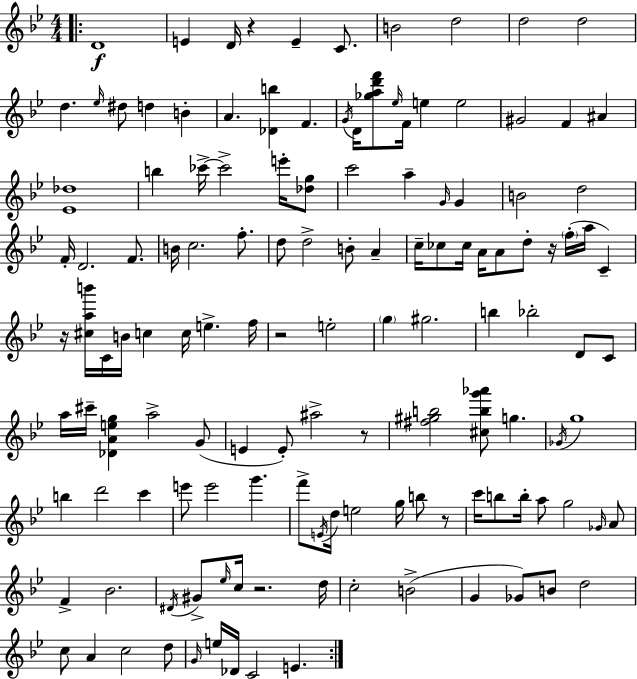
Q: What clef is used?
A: treble